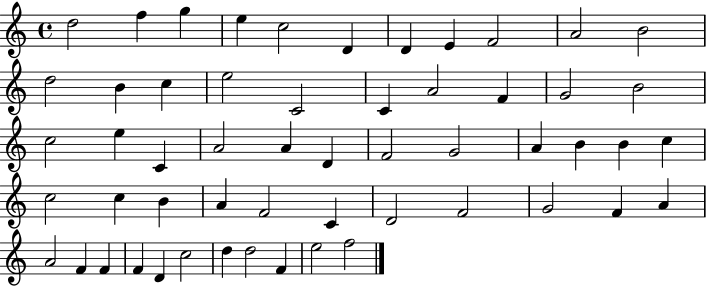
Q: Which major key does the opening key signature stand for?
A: C major